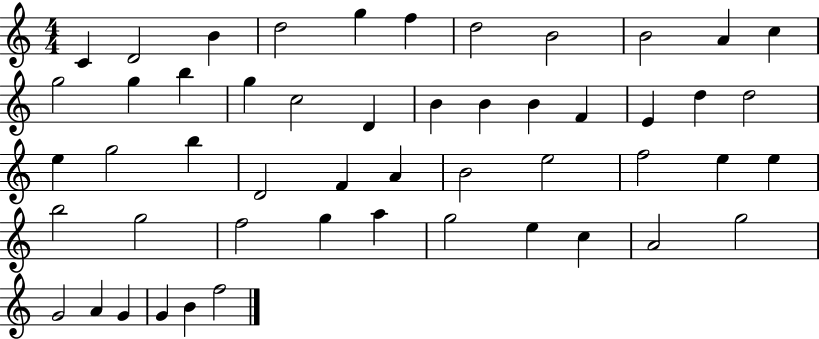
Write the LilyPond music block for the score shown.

{
  \clef treble
  \numericTimeSignature
  \time 4/4
  \key c \major
  c'4 d'2 b'4 | d''2 g''4 f''4 | d''2 b'2 | b'2 a'4 c''4 | \break g''2 g''4 b''4 | g''4 c''2 d'4 | b'4 b'4 b'4 f'4 | e'4 d''4 d''2 | \break e''4 g''2 b''4 | d'2 f'4 a'4 | b'2 e''2 | f''2 e''4 e''4 | \break b''2 g''2 | f''2 g''4 a''4 | g''2 e''4 c''4 | a'2 g''2 | \break g'2 a'4 g'4 | g'4 b'4 f''2 | \bar "|."
}